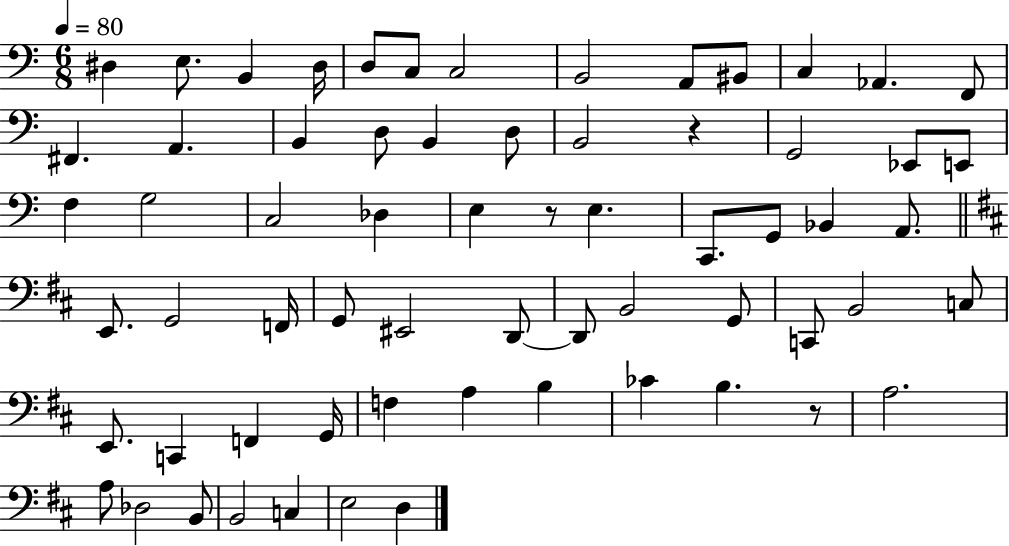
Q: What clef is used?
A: bass